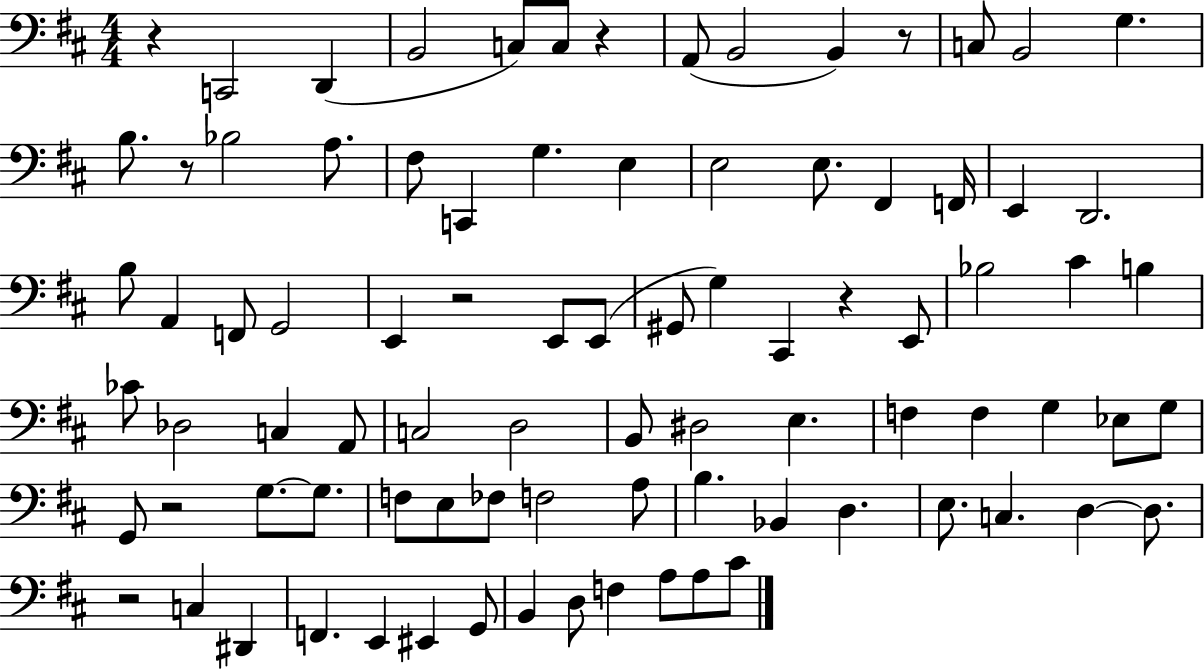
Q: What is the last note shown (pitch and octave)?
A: C#4